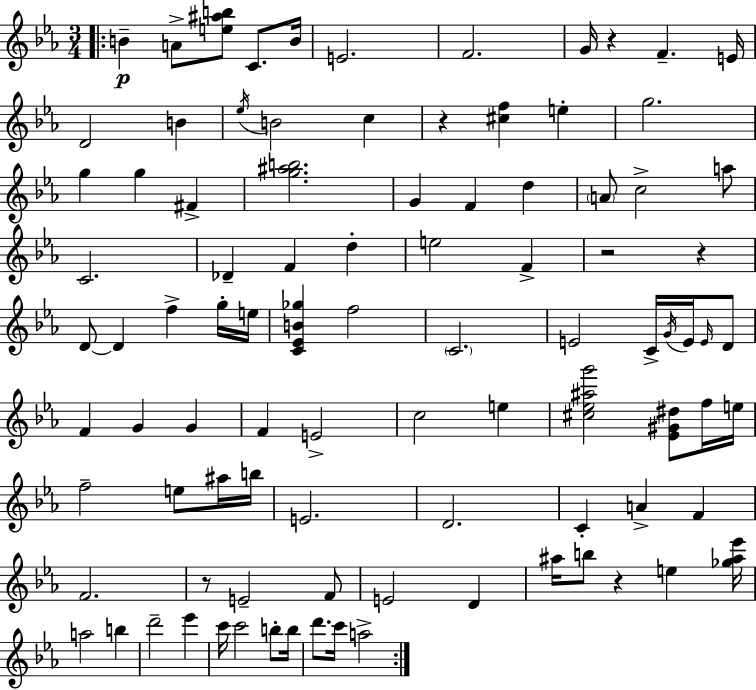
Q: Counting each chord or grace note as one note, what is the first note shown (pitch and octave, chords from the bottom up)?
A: B4